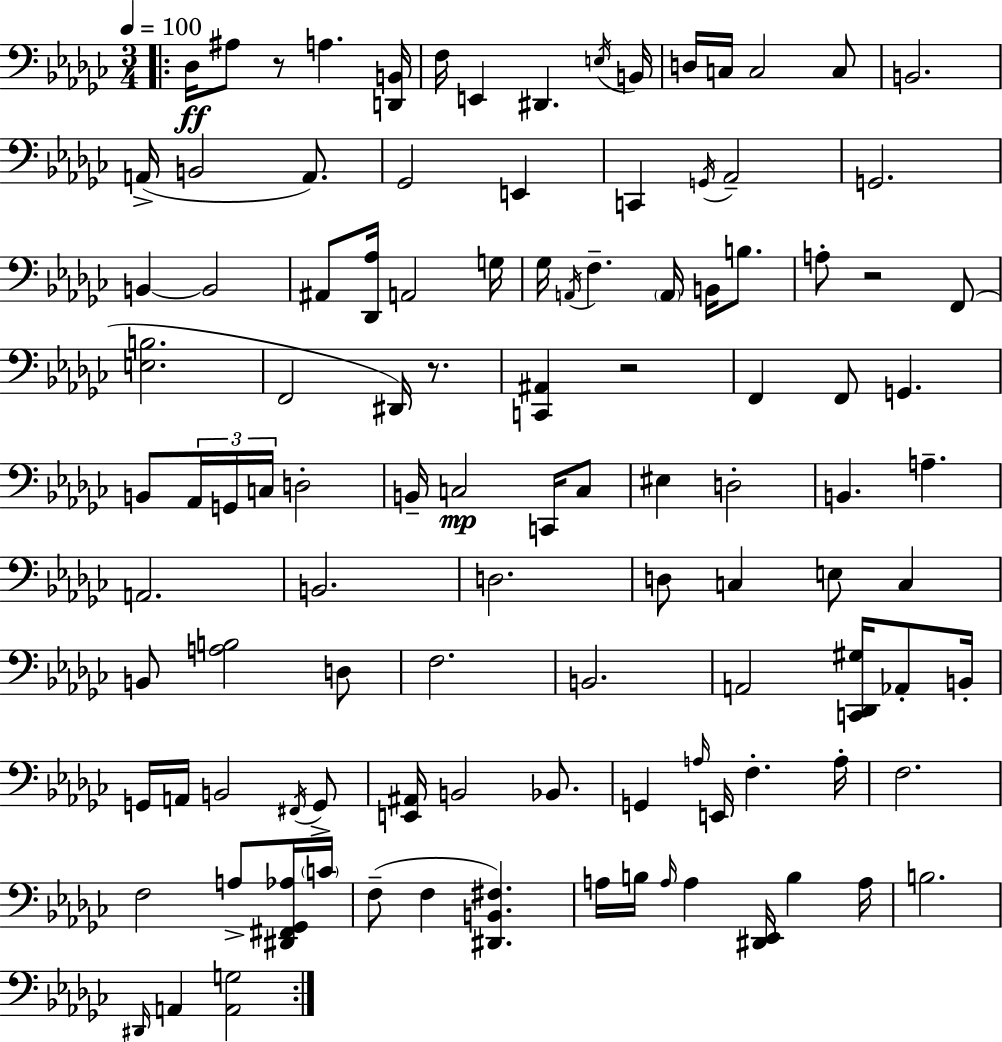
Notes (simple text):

Db3/s A#3/e R/e A3/q. [D2,B2]/s F3/s E2/q D#2/q. {E3/s} B2/s D3/s C3/s C3/h C3/e B2/h. A2/s B2/h A2/e. Gb2/h E2/q C2/q {G2/s} Ab2/h G2/h. B2/q B2/h A#2/e [Db2,Ab3]/s A2/h G3/s Gb3/s {A2/s} F3/q. A2/s B2/s B3/e. A3/e R/h F2/e [E3,B3]/h. F2/h D#2/s R/e. [C2,A#2]/q R/h F2/q F2/e G2/q. B2/e 3(Ab2/s G2/s C3/s) D3/h B2/s C3/h C2/s C3/e E#3/q D3/h B2/q. A3/q. A2/h. B2/h. D3/h. D3/e C3/q E3/e C3/q B2/e [A3,B3]/h D3/e F3/h. B2/h. A2/h [C2,Db2,G#3]/s Ab2/e B2/s G2/s A2/s B2/h {F#2/s} G2/e [E2,A#2]/s B2/h Bb2/e. G2/q {A3/s} E2/s F3/q. A3/s F3/h. F3/h A3/e [D#2,F#2,Gb2,Ab3]/s C4/s F3/e F3/q [D#2,B2,F#3]/q. A3/s B3/s {A3/s} A3/q [D#2,Eb2]/s B3/q A3/s B3/h. {D#2/s} A2/q [A2,G3]/h